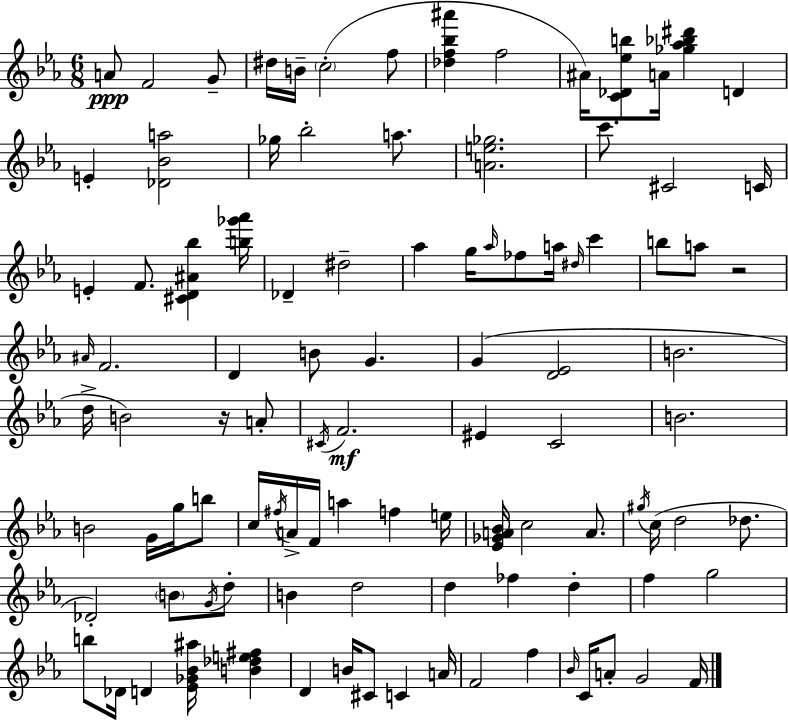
{
  \clef treble
  \numericTimeSignature
  \time 6/8
  \key c \minor
  a'8\ppp f'2 g'8-- | dis''16 b'16-- \parenthesize c''2-.( f''8 | <des'' f'' bes'' ais'''>4 f''2 | ais'16) <c' des' ees'' b''>8 a'16 <ges'' aes'' bes'' dis'''>4 d'4 | \break e'4-. <des' bes' a''>2 | ges''16 bes''2-. a''8. | <a' e'' ges''>2. | c'''8. cis'2 c'16 | \break e'4-. f'8. <cis' d' ais' bes''>4 <b'' ges''' aes'''>16 | des'4-- dis''2-- | aes''4 g''16 \grace { aes''16 } fes''8 a''16 \grace { dis''16 } c'''4 | b''8 a''8 r2 | \break \grace { ais'16 } f'2. | d'4 b'8 g'4. | g'4( <d' ees'>2 | b'2. | \break d''16-> b'2) r16 a'8-. | \acciaccatura { cis'16 }\mf f'2. | eis'4 c'2 | b'2. | \break b'2 g'16 g''16 b''8 | c''16 \acciaccatura { fis''16 } a'16-> f'16 a''4 f''4 e''16 | <ees' ges' a' bes'>16 c''2 a'8. | \acciaccatura { gis''16 }( c''16 d''2 des''8. | \break des'2-.) \parenthesize b'8 \acciaccatura { g'16 } d''8-. | b'4 d''2 | d''4 fes''4 d''4-. | f''4 g''2 | \break b''8 des'16 d'4 <ees' ges' bes' ais''>16 <b' des'' e'' fis''>4 | d'4 b'16 cis'8 c'4 a'16 | f'2 f''4 | \grace { bes'16 } c'16 a'8-. g'2 f'16 | \break \bar "|."
}